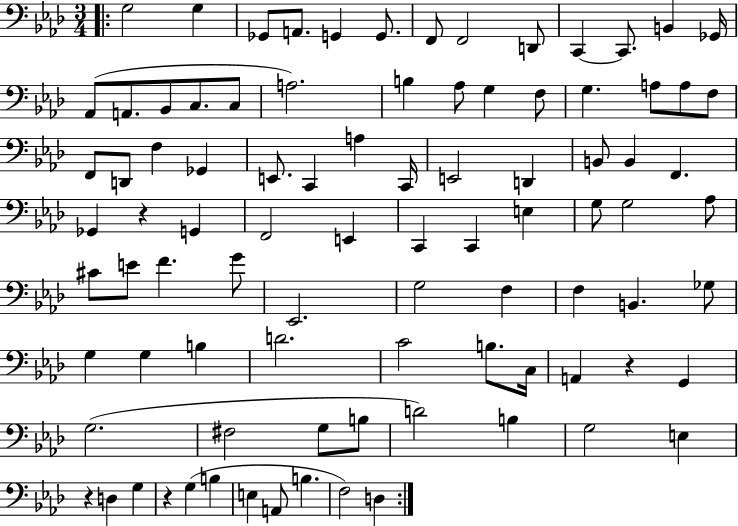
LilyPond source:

{
  \clef bass
  \numericTimeSignature
  \time 3/4
  \key aes \major
  \repeat volta 2 { \bar ".|:" g2 g4 | ges,8 a,8. g,4 g,8. | f,8 f,2 d,8 | c,4~ c,8. b,4 ges,16 | \break aes,8( a,8. bes,8 c8. c8 | a2.) | b4 aes8 g4 f8 | g4. a8 a8 f8 | \break f,8 d,8 f4 ges,4 | e,8. c,4 a4 c,16 | e,2 d,4 | b,8 b,4 f,4. | \break ges,4 r4 g,4 | f,2 e,4 | c,4 c,4 e4 | g8 g2 aes8 | \break cis'8 e'8 f'4. g'8 | ees,2. | g2 f4 | f4 b,4. ges8 | \break g4 g4 b4 | d'2. | c'2 b8. c16 | a,4 r4 g,4 | \break g2.( | fis2 g8 b8 | d'2) b4 | g2 e4 | \break r4 d4 g4 | r4 g4( b4 | e4 a,8 b4. | f2) d4 | \break }
}